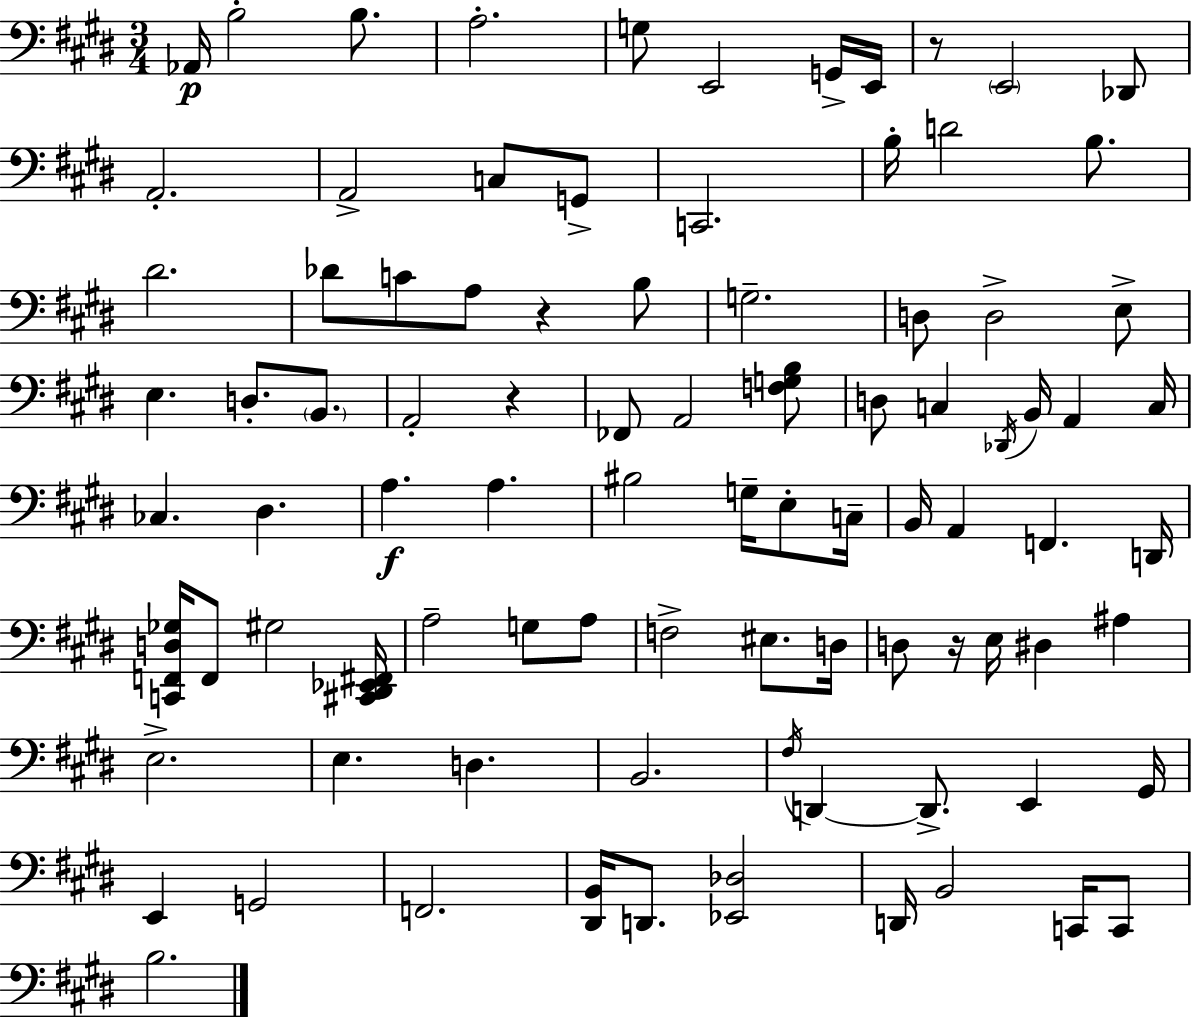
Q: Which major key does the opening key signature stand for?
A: E major